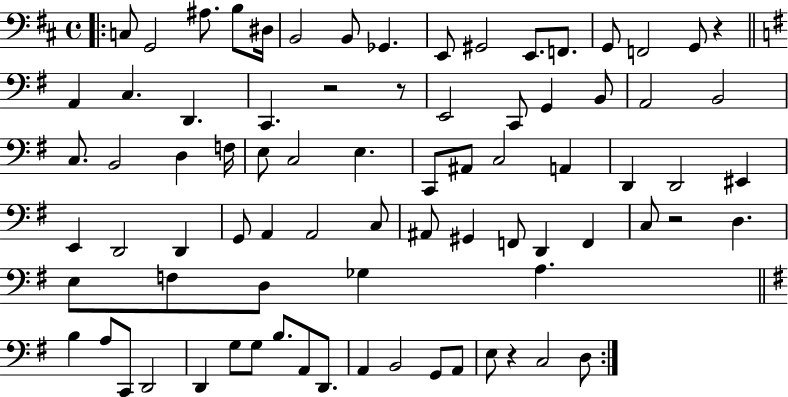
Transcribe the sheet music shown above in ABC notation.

X:1
T:
M:C
L:1/8
K:D clef=bass
|: =C, G,,4 ^A,3/2 B, ^D,/2 | B,,4 B,, _G,,3 | E,, ^G,,4 E,,3/2 =F,,3/2 | G,, =F,,4 G,, z2 ||
K:G clef=bass
A,,2 C,3 D,,3 | C,,3 z4 z | E,,4 C,, G,,2 B,, | A,,4 B,,4 |
C,3/2 B,,4 D,2 =F,/2 | E, C,4 E,3 | C,, ^A,, C,4 =A,,2 | D,,2 D,,4 ^E,,2 |
E,,2 D,,4 D,,2 | G,, A,,2 A,,4 C, | ^A,, ^G,,2 =F,, D,,2 =F,,2 | C, z4 D,3 |
E, =F, D, _G,2 A,3 ||
K:Em clef=bass
B,2 A, C,, D,,4 | D,,2 G, G, B,3/2 A,, D,,3/2 | A,,2 B,,4 G,, A,, | E, z2 C,4 D, :|